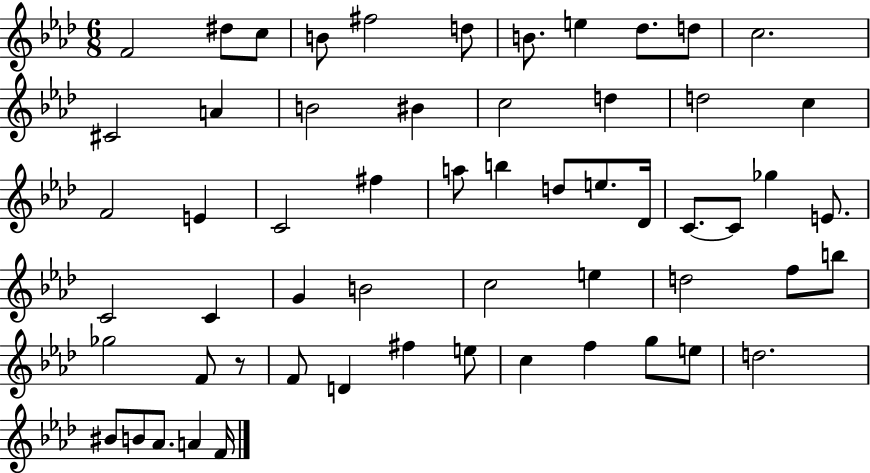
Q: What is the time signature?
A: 6/8